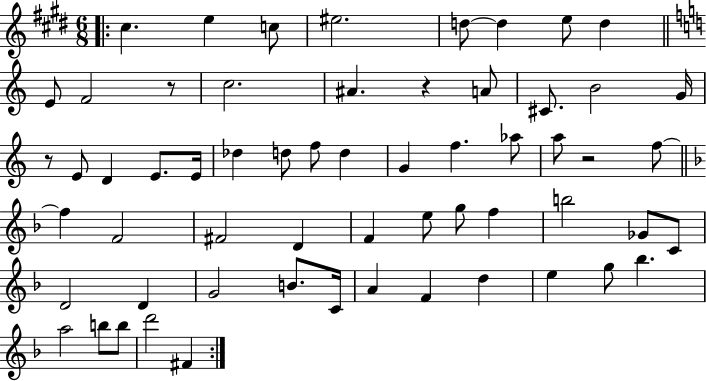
C#5/q. E5/q C5/e E#5/h. D5/e D5/q E5/e D5/q E4/e F4/h R/e C5/h. A#4/q. R/q A4/e C#4/e. B4/h G4/s R/e E4/e D4/q E4/e. E4/s Db5/q D5/e F5/e D5/q G4/q F5/q. Ab5/e A5/e R/h F5/e F5/q F4/h F#4/h D4/q F4/q E5/e G5/e F5/q B5/h Gb4/e C4/e D4/h D4/q G4/h B4/e. C4/s A4/q F4/q D5/q E5/q G5/e Bb5/q. A5/h B5/e B5/e D6/h F#4/q